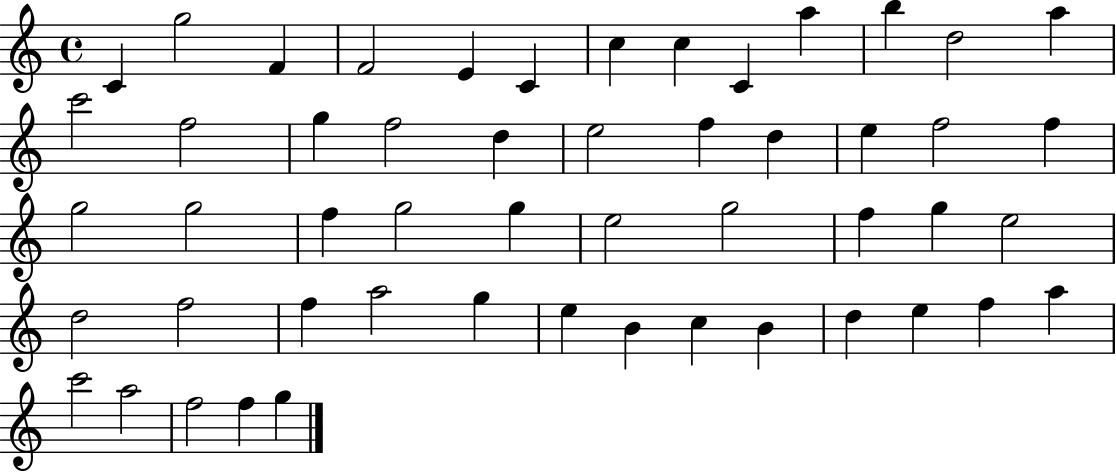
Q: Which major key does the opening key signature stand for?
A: C major